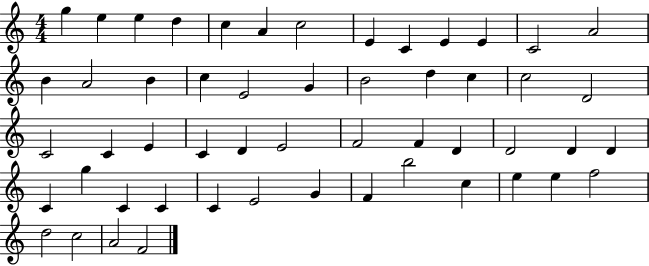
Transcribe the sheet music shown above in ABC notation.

X:1
T:
M:4/4
L:1/8
K:C
g2 e2 e2 d2 | c2 A2 c4 | E2 C2 E2 E2 | C4 A4 |
B2 A4 B2 | c2 E4 G2 | B4 d2 c2 | c4 D4 |
C4 C2 E2 | C2 D2 E4 | F4 F2 D2 | D4 D2 D2 |
C2 g2 C2 C2 | C2 E4 G2 | F2 b4 c2 | e2 e2 f4 |
d4 c4 | A4 F4 |]